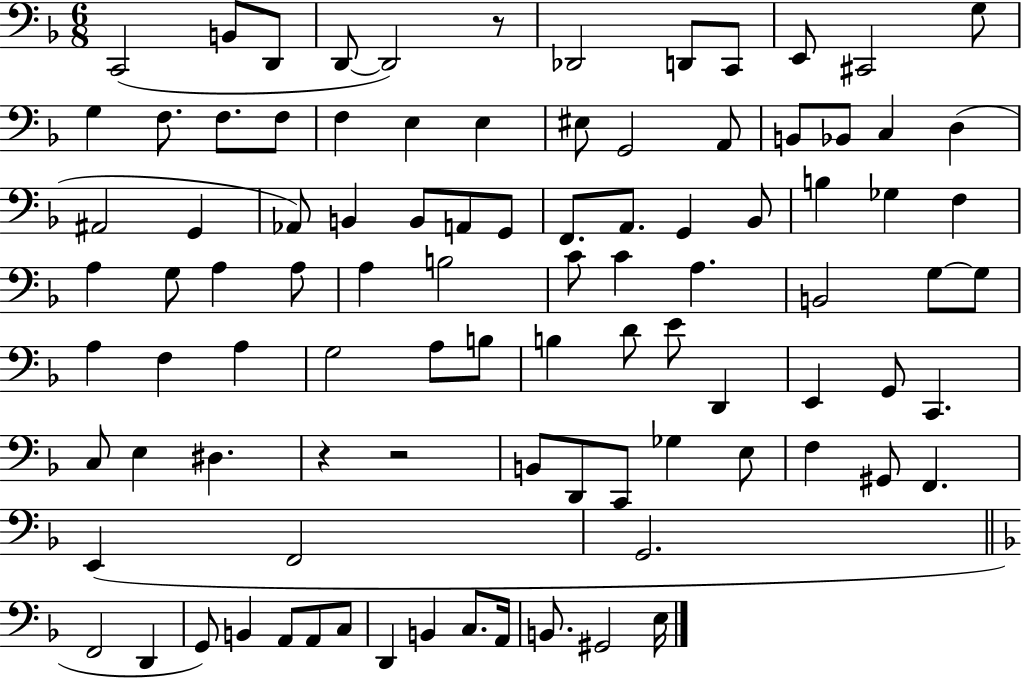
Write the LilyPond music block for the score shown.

{
  \clef bass
  \numericTimeSignature
  \time 6/8
  \key f \major
  c,2( b,8 d,8 | d,8~ d,2) r8 | des,2 d,8 c,8 | e,8 cis,2 g8 | \break g4 f8. f8. f8 | f4 e4 e4 | eis8 g,2 a,8 | b,8 bes,8 c4 d4( | \break ais,2 g,4 | aes,8) b,4 b,8 a,8 g,8 | f,8. a,8. g,4 bes,8 | b4 ges4 f4 | \break a4 g8 a4 a8 | a4 b2 | c'8 c'4 a4. | b,2 g8~ g8 | \break a4 f4 a4 | g2 a8 b8 | b4 d'8 e'8 d,4 | e,4 g,8 c,4. | \break c8 e4 dis4. | r4 r2 | b,8 d,8 c,8 ges4 e8 | f4 gis,8 f,4. | \break e,4( f,2 | g,2. | \bar "||" \break \key d \minor f,2 d,4 | g,8) b,4 a,8 a,8 c8 | d,4 b,4 c8. a,16 | b,8. gis,2 e16 | \break \bar "|."
}